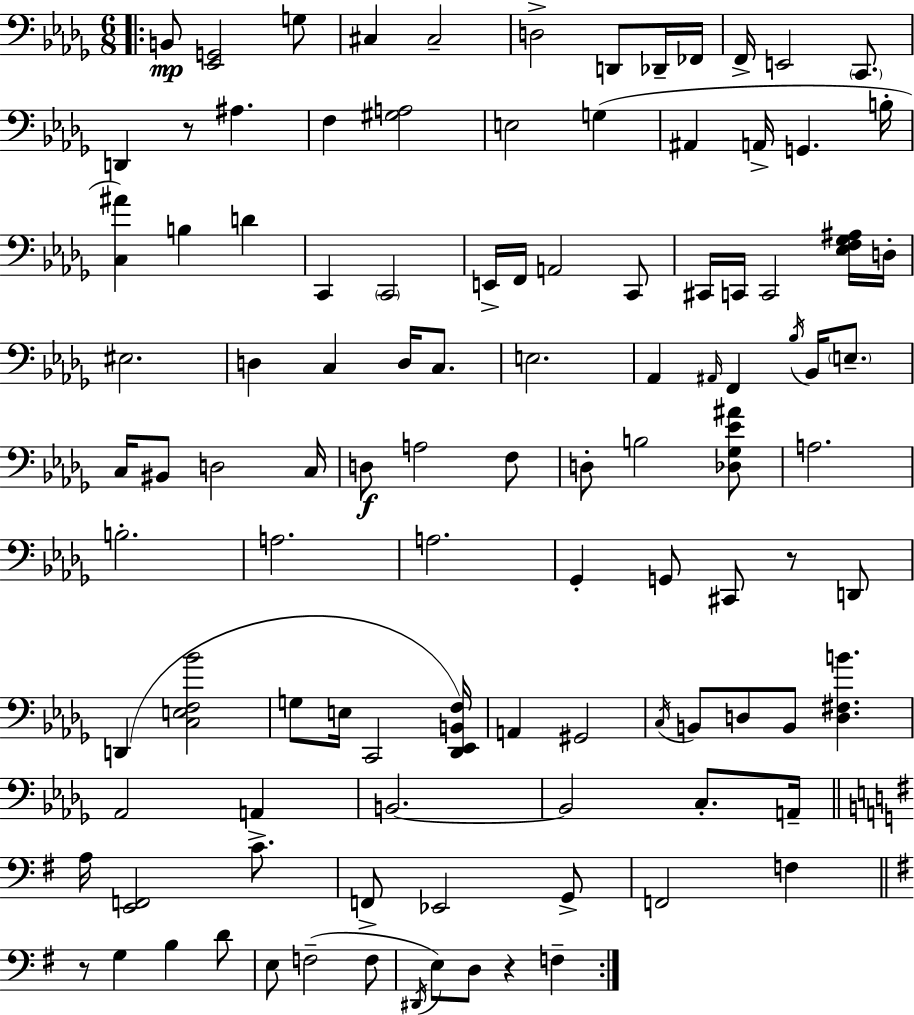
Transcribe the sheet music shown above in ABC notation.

X:1
T:
M:6/8
L:1/8
K:Bbm clef=bass
|: !mp!=B,, [E,,=G,,]4 =G, | ^C,2 !tenuto!^C,4 | !accent!=D,4 =D,, !tenuto!_D,,/2 _F,,/2 | !accent!F,,/2 =E,,4 C,,3/2 |
=D,,2 z ^A,3 | F,2 [^G,=A,]4 | =E,4 (=G,2 | ^A,,2 !accent!=A,,/2 =G,,3 .=B,/2 |
[C,^A]2) =B,2 =D2 | C,,2 C,,4 | !accent!=E,,/2 F,,/2 =A,,4 C,, | ^C,,/2 =C,,/2 =C,,4 [E,F,G,^A,]/2 .=D,/2 |
^E,6 | =D,2 C,2 =D,/2 C,3/2 | =E,6 | A,,2 {^A,,/2} F,,2 {/B,/2} B,,/2 !tenuto!=E,3/2 |
C,/2 ^B,, =D,4 C,/2 | !f!=D, =A,4 F, | .=D, =B,4 [_D,G,E^A] | =A,6 |
.=B,6 | =A,6 | =A,6 | .G,,2 =G,, ^C,, z =D,, |
(=D,,2 [C,=E,F,B]4 | =G, =E,/2 C,,4 [D,,_E,,=B,,F,]/2) | =A,,2 ^G,,4 | {/C,/2} =B,, =D, =B,, [=D,^F,=B]3 |
A,,4 !accent!=A,,2 | =B,,6- | =B,,4 .C,3/2 !tenuto!=A,,/2 ||
K:G clef=bass
A,/2 [E,,=F,,]4 C3/2 | !accent!=F,, _E,,4 !accent!G,, | =F,,4 =F,2 ||
K:Em clef=bass
z G,2 B,2 D | E, (!tenuto!=F,4 =F, | {/^D,,/2} E,) =D, z2 !tenuto!=F,2 :|